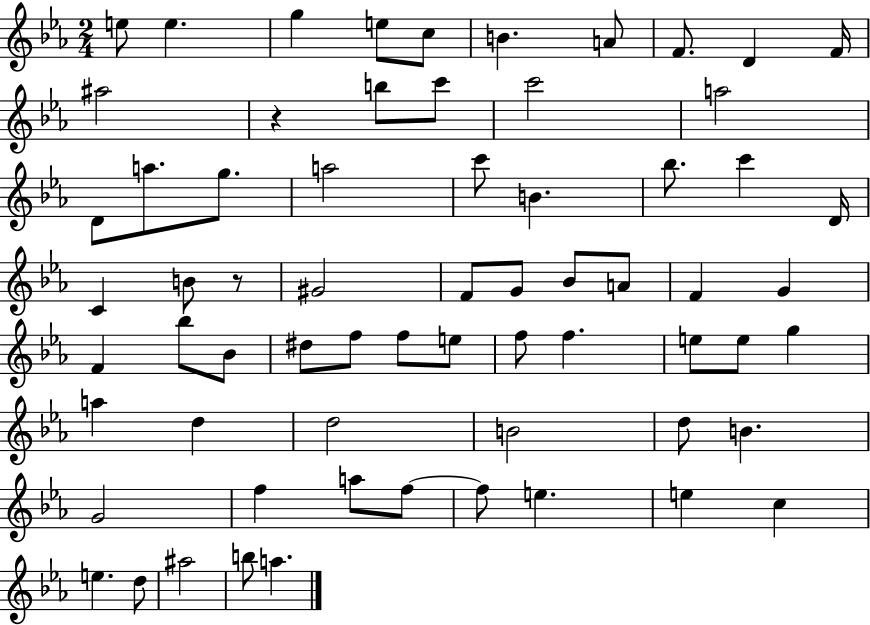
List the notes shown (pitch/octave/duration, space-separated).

E5/e E5/q. G5/q E5/e C5/e B4/q. A4/e F4/e. D4/q F4/s A#5/h R/q B5/e C6/e C6/h A5/h D4/e A5/e. G5/e. A5/h C6/e B4/q. Bb5/e. C6/q D4/s C4/q B4/e R/e G#4/h F4/e G4/e Bb4/e A4/e F4/q G4/q F4/q Bb5/e Bb4/e D#5/e F5/e F5/e E5/e F5/e F5/q. E5/e E5/e G5/q A5/q D5/q D5/h B4/h D5/e B4/q. G4/h F5/q A5/e F5/e F5/e E5/q. E5/q C5/q E5/q. D5/e A#5/h B5/e A5/q.